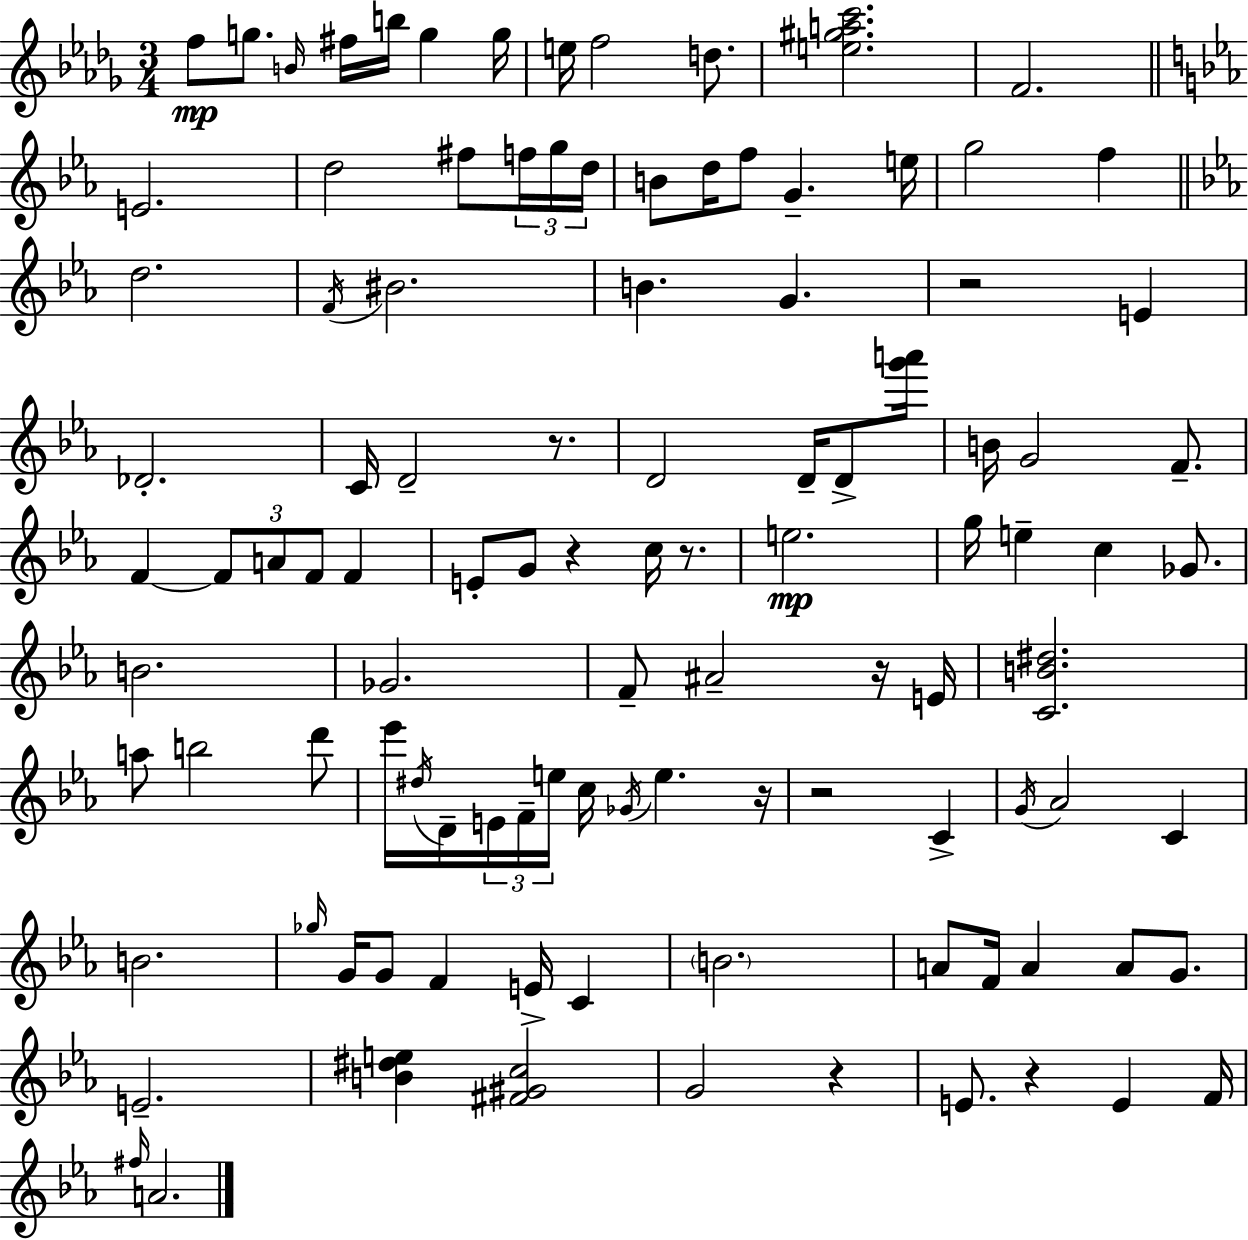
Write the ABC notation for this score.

X:1
T:
M:3/4
L:1/8
K:Bbm
!mp!f =g3/2 {=B/2} ^f/2 =b/2 =g2 =g/2 | =e/2 f4 =d3/2 | [=e^g=ac']6 | F6 ||
K:Cm
=E6 | d4 ^f (3=f/2 g/2 d/2 | =B d/2 f !tenuto!G3 =e/2 | g4 f2 ||
K:Eb
d6 | {/F/2} ^B6 | =B3 G3 | z4 =E2 |
._D6 | C/2 !tenuto!D4 z3/2 | D4 !tenuto!D/2 !accent!D [g'=a']/2 | =B/2 G4 !tenuto!F3/2 |
F2- (3F =A F F2 | .=E G z2 c/2 z3/2 | !mp!=e6 | g/2 !tenuto!=e2 c2 _G3/2 |
=B6 | _G6 | !tenuto!F !tenuto!^A4 z/2 =E/2 | [C=B^d]6 |
=a =b4 d' | e'/2 {/^d/2} !tenuto!=D/2 (3=E/2 !tenuto!F/2 =e/2 c/2 {/_G/2} =e3 z/2 | z4 !accent!C2 | {/G/2} A4 C2 |
=B6 | {_g/2} =G/2 =G F2 !accent!=E/2 C2 | =B6 | =A F/2 =A2 =A G3/2 |
!tenuto!=E6 | [=B^d=e]2 [^F^Gc]4 | G4 z2 | =E3/2 z2 =E2 F/2 |
{^f/2} =A6 |]